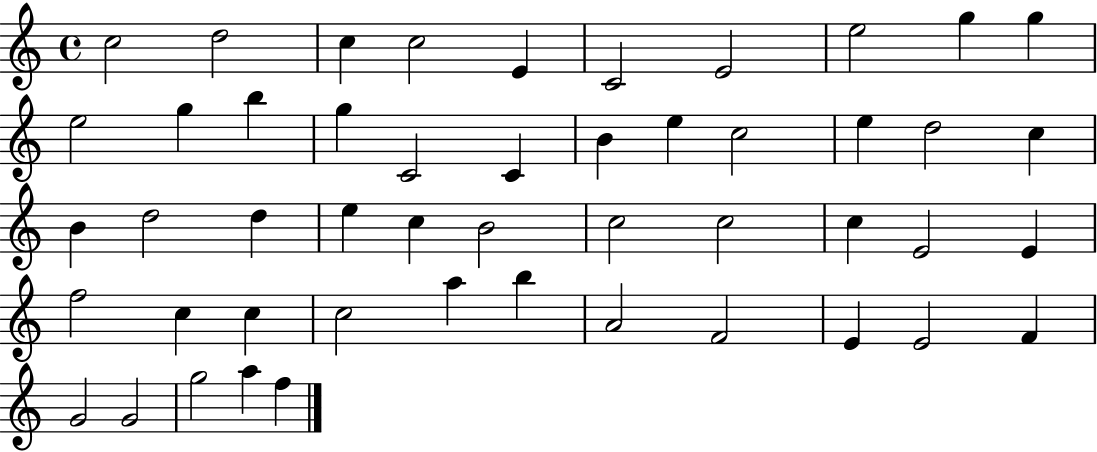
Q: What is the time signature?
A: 4/4